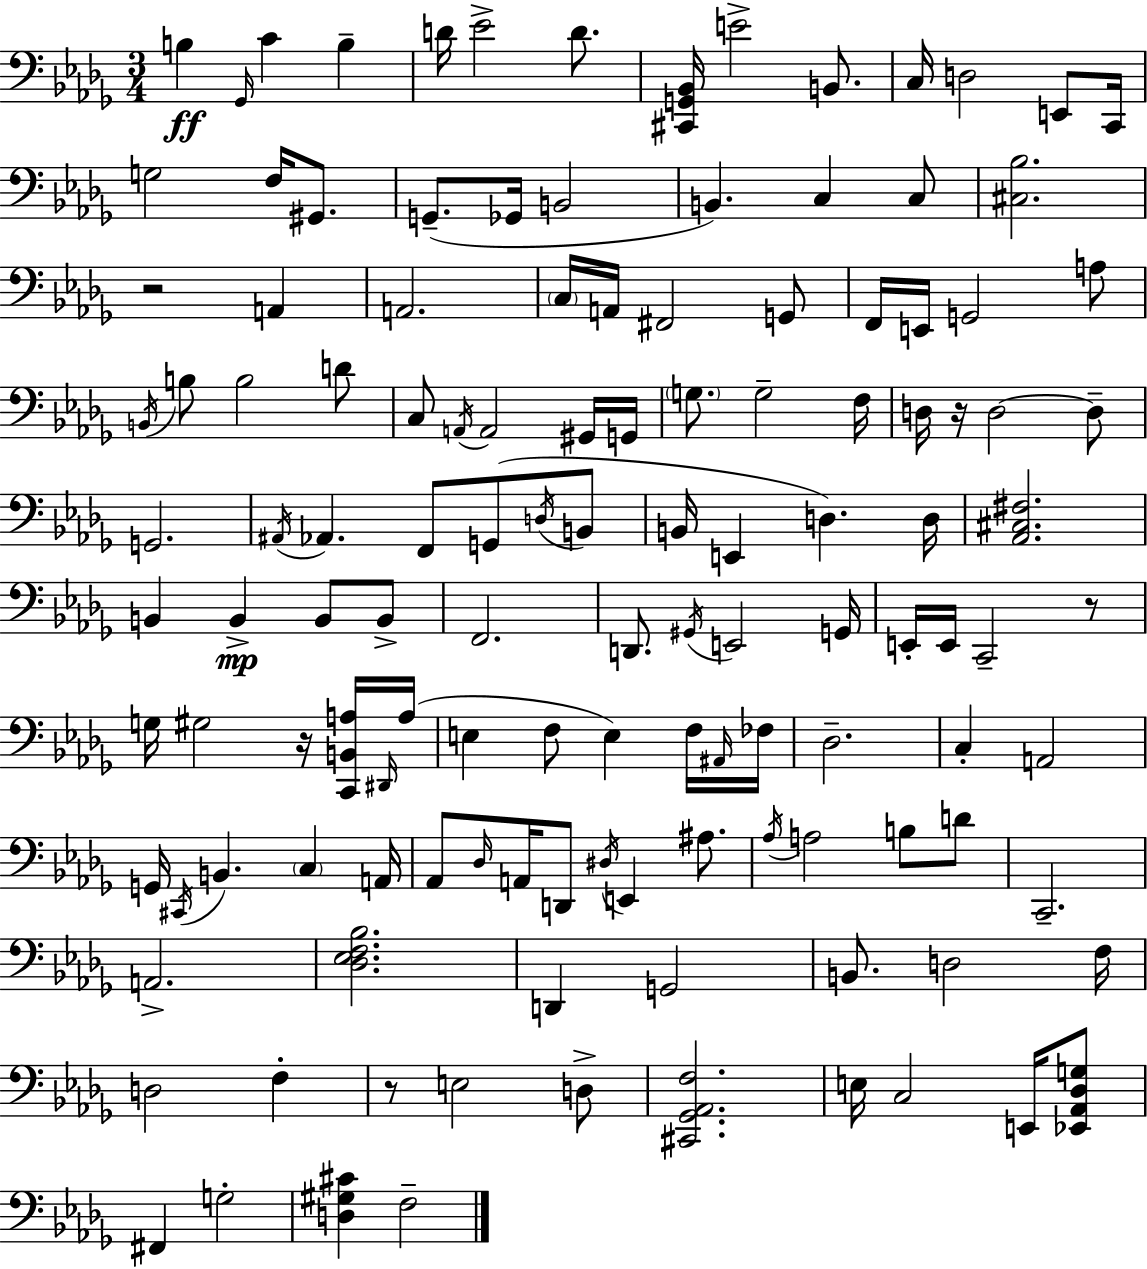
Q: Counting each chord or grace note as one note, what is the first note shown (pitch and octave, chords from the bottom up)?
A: B3